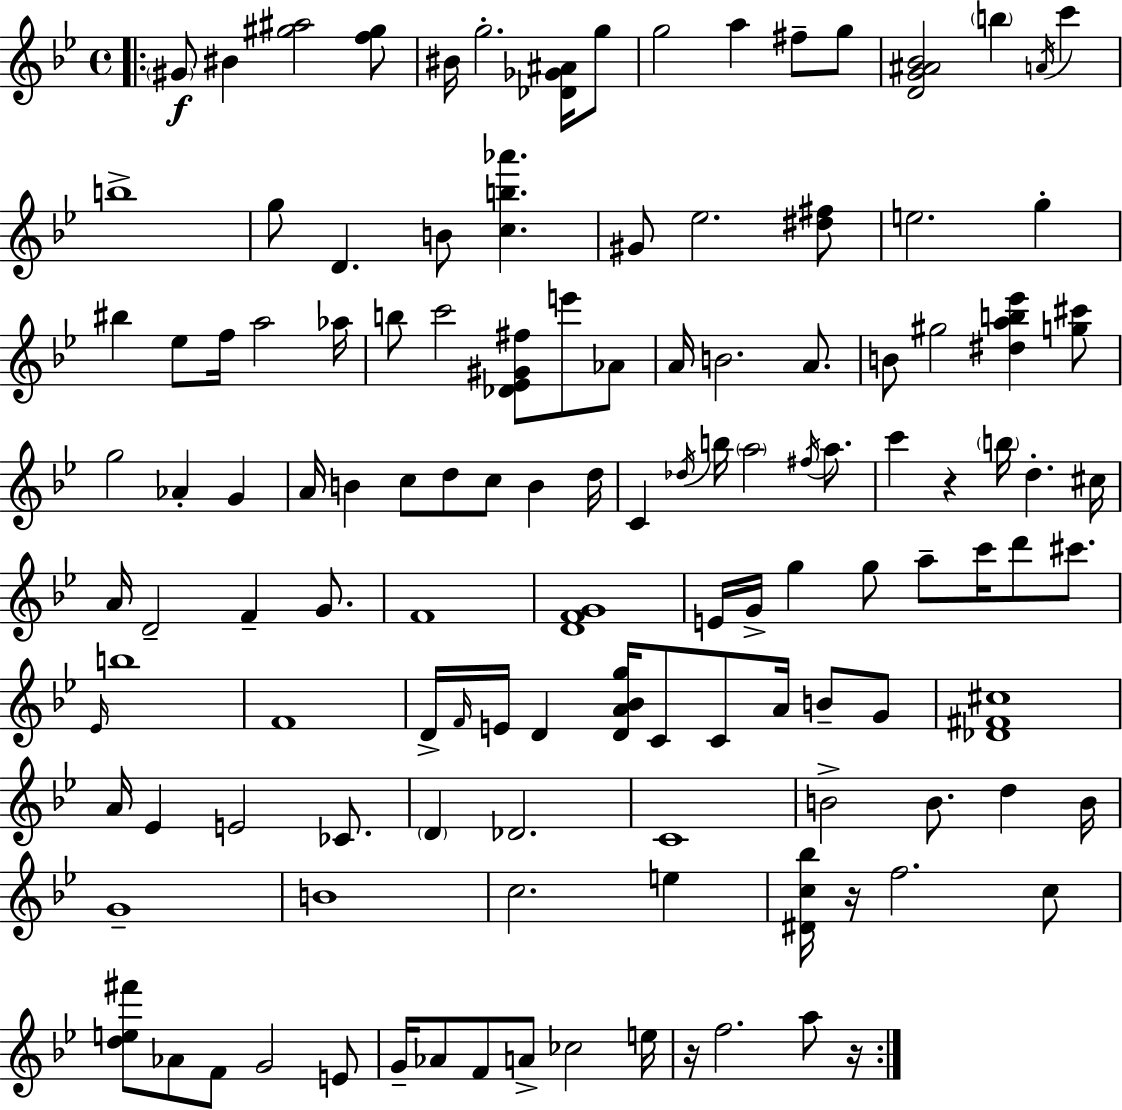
X:1
T:
M:C
L:1/8
K:Bb
|: !f!^G ^B2 [^g^a]4 [f^g] | ^B/2 .g6 [_D_G^A]/2 =g | g4 a2 !tenuto!^f g | [DG^AB]4 =b2 {/=A/2} c'2 |
!accent!=b8 | g D3 =B [c=b_a']3 | ^G e6 [^d^f] | =e6 .g2 |
^b2 e f/2 a4 _a/2 | =b c'4 [_DE^G^f] =e' _A | A/2 =B6 A3/2 | =B ^g4 [^da=be']2 [=g^c'] |
g4 ._A2 G2 | A/2 =B2 c d c =B2 d/2 | C2 {/_d/2} =b/2 a4 {/^f/2} a3/2 | c'2 z2 =b/2 .d3 ^c/2 |
A/2 !tenuto!D4 !tenuto!F2 G3/2 | F8 | [DFG]8 | =E/2 !accent!G/2 g2 g !tenuto!a c'/2 d' ^c'3/2 |
{E/2} =b8 | F8 | !accent!D/2 {F/2} =E/2 D2 [DABg]/2 C C A/2 !tenuto!=B G | [_D^F^c]8 |
A/2 E2 =E4 _C3/2 | D2 _D6 | C8 | !accent!=B4 =B3/2 d2 =B/2 |
!tenuto!G8 | =B8 | c6 =e2 | [^Dcb]/2 z/2 f6 c |
[d=e^f'] _A =F G4 =E | !tenuto!G/2 _A F !accent!=A _c4 =e/2 | z/2 f6 a z/2 :|